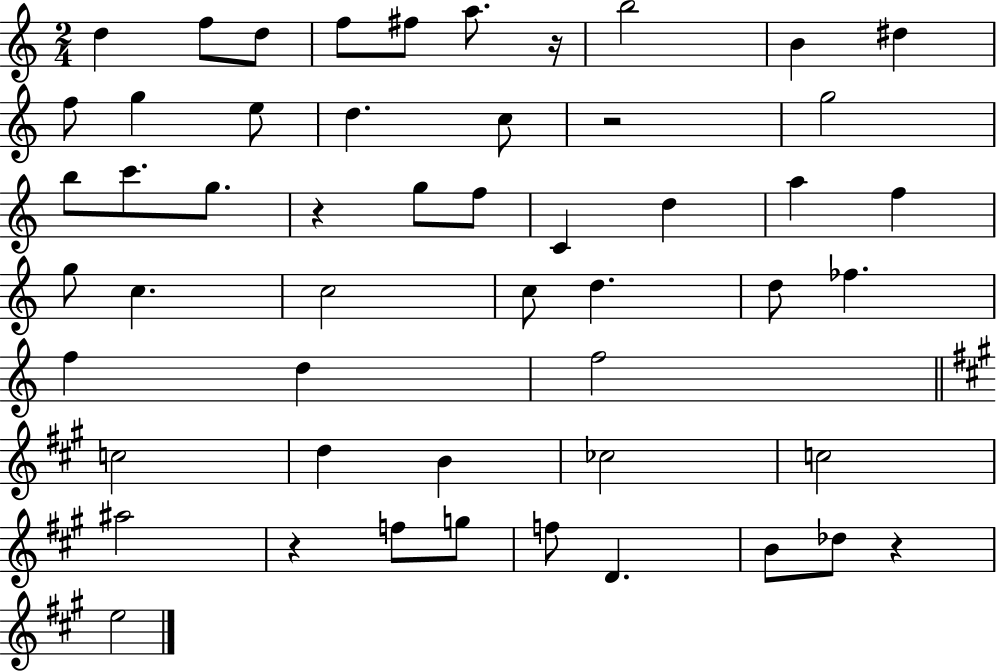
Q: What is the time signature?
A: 2/4